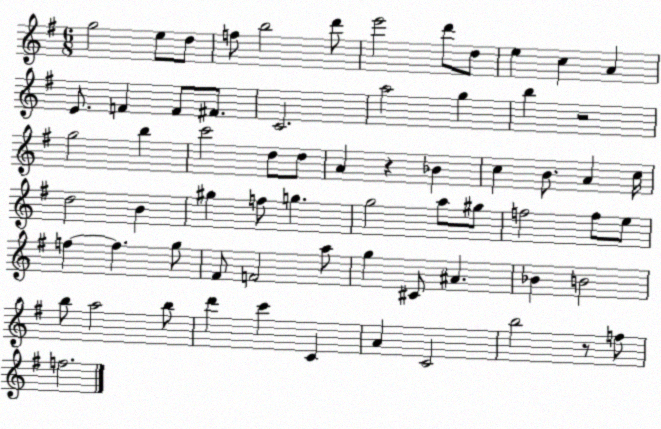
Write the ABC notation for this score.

X:1
T:
M:6/8
L:1/8
K:G
g4 e d | =f b4 d' | e'4 d' d | e2 c2 A2 |
E3/2 =F2 =F ^F3/2 | C6 | a4 g2 | b2 z4 |
g4 b2 | c'4 d d | A2 z2 _B2 | c2 B3/2 A2 c/2 |
d4 B2 | ^g2 =f =g3 | g4 a ^g | =f4 =f e |
=f2- =f3 g | F =F4 a | g2 ^C ^A3 | _B2 =B4 |
b a4 b | d'2 c'2 C2 | A2 C4 | b4 z =f |
=f6 |]